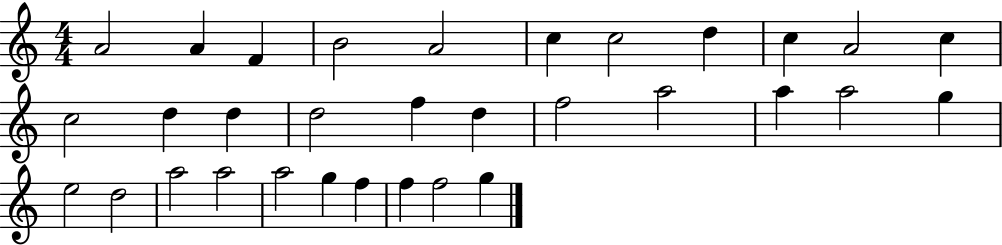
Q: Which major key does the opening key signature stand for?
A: C major